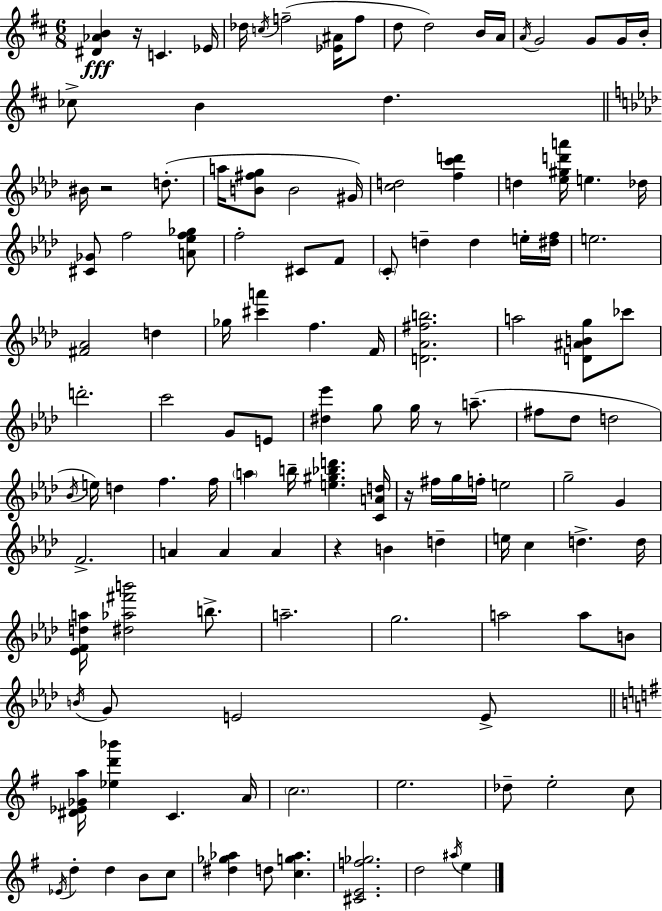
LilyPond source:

{
  \clef treble
  \numericTimeSignature
  \time 6/8
  \key d \major
  <dis' aes' b'>4\fff r16 c'4. ees'16 | des''16 \acciaccatura { c''16 } f''2--( <ees' ais'>16 f''8 | d''8 d''2) b'16 a'16 | \acciaccatura { a'16 } g'2 g'8 g'16 b'16-. | \break ces''8-> b'4 d''4. | \bar "||" \break \key f \minor bis'16 r2 d''8.-.( | a''16 <b' fis'' g''>8 b'2 gis'16) | <c'' d''>2 <f'' c''' d'''>4 | d''4 <ees'' gis'' d''' a'''>16 e''4. des''16 | \break <cis' ges'>8 f''2 <a' ees'' f'' ges''>8 | f''2-. cis'8 f'8 | \parenthesize c'8-. d''4-- d''4 e''16-. <dis'' f''>16 | e''2. | \break <fis' aes'>2 d''4 | ges''16 <cis''' a'''>4 f''4. f'16 | <d' aes' fis'' b''>2. | a''2 <d' ais' b' g''>8 ces'''8 | \break d'''2.-. | c'''2 g'8 e'8 | <dis'' ees'''>4 g''8 g''16 r8 a''8.--( | fis''8 des''8 d''2 | \break \acciaccatura { bes'16 }) e''16 d''4 f''4. f''16 | \parenthesize a''4 b''16-- <e'' gis'' bes'' d'''>4. <c' a' d''>16 | r16 fis''16 g''16 f''16-. e''2 | g''2-- g'4 | \break f'2.-> | a'4 a'4 a'4 | r4 b'4 d''4-- | e''16 c''4 d''4.-> d''16 | \break <ees' f' d'' a''>16 <dis'' aes'' fis''' b'''>2 b''8.-> | a''2.-- | g''2. | a''2 a''8 b'8 | \break \acciaccatura { b'16 } g'8 e'2 e'8-> | \bar "||" \break \key g \major <dis' ees' ges' a''>16 <ees'' d''' bes'''>4 c'4. a'16 | \parenthesize c''2. | e''2. | des''8-- e''2-. c''8 | \break \acciaccatura { ees'16 } d''4-. d''4 b'8 c''8 | <dis'' ges'' aes''>4 d''8 <c'' g'' aes''>4. | <cis' e' f'' ges''>2. | d''2 \acciaccatura { ais''16 } e''4 | \break \bar "|."
}